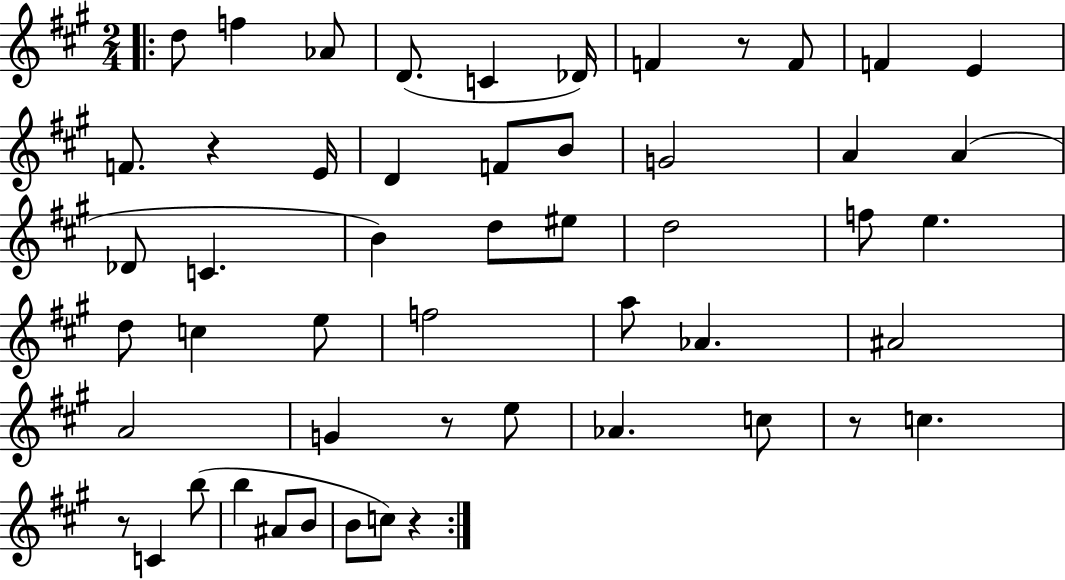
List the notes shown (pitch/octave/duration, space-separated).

D5/e F5/q Ab4/e D4/e. C4/q Db4/s F4/q R/e F4/e F4/q E4/q F4/e. R/q E4/s D4/q F4/e B4/e G4/h A4/q A4/q Db4/e C4/q. B4/q D5/e E#5/e D5/h F5/e E5/q. D5/e C5/q E5/e F5/h A5/e Ab4/q. A#4/h A4/h G4/q R/e E5/e Ab4/q. C5/e R/e C5/q. R/e C4/q B5/e B5/q A#4/e B4/e B4/e C5/e R/q